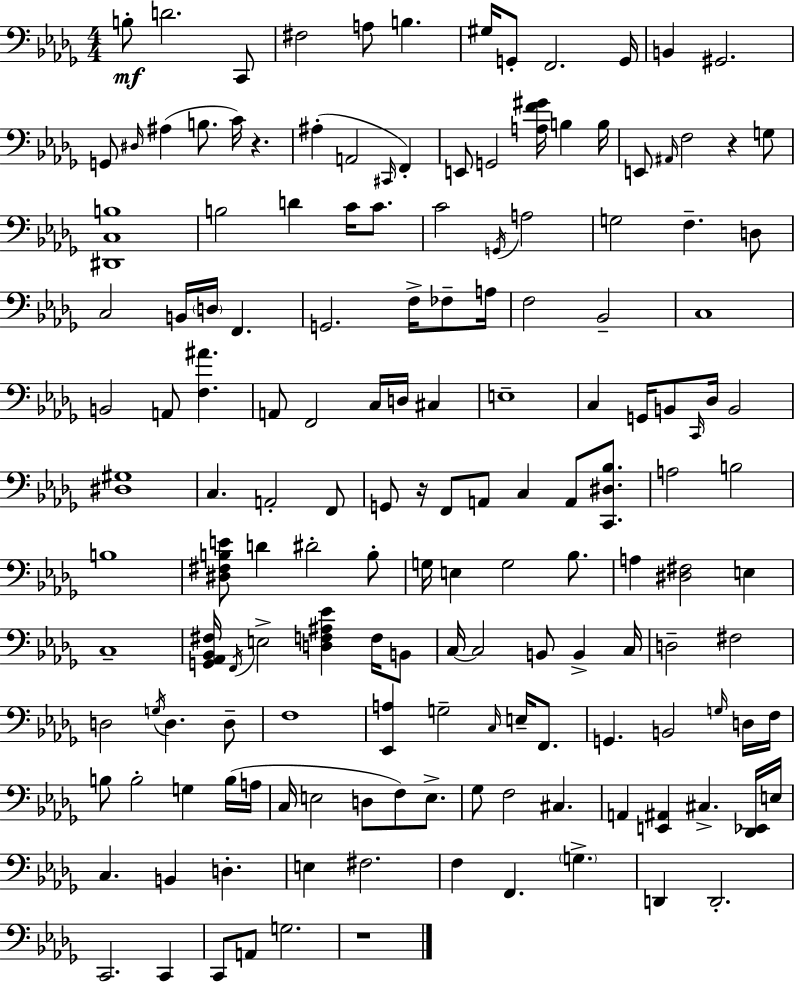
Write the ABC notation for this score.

X:1
T:
M:4/4
L:1/8
K:Bbm clef=bass
!mf!.=B, =D6 C,, | ^F,4 =A, =B,3 | ^G,/2 .=G,, F,,6 =G,,/2 | =B,,2 ^G,,6 |
=G,, {^D,/2} (^A,2 =B,3/2 C/2) z3 | (.^A,2 =A,,4 {^C,,/2} .F,,2) | =E,, =G,,4 [=A,F^G]/2 =B,2 =B,/2 | =E,, {^A,,/2} F,4 z2 =G, |
[^D,,C,=B,]8 | =B,4 =D2 C/2 C3/2 | C4 {/=G,,/2} =A,4 | =G,4 !tenuto!F,3 =D, |
C,4 =B,,/2 =D,/2 F,,3 | =G,,6 !accent!F,/2 !tenuto!_F, =A,/2 | F,4 !tenuto!B,,4 | C,8 |
=B,,4 =A,, [F,^A]3 | =A,, F,,4 C,/2 =D,/2 ^C,2 | !tenuto!=E,8 | C,2 =G,,/2 =B,, {C,,/2} D,/2 =B,,4 |
[^D,^G,]8 | C,3 .=A,,4 F,, | =G,, z/2 F,, =A,, C,2 =A,, [C,,^D,B,]3/2 | =A,4 =B,4 |
=B,8 | [^D,^F,=B,=E] =D2 .^D4 .=B, | =G,/2 =E,2 =G,4 B,3/2 | =A,2 [^D,^F,]4 =E,2 |
!tenuto!C,8 | [=G,,A,,B,,^F,]/2 {/=F,,/2} !accent!=E,4 [=D,=F,^A,_E]2 =F,/2 =B,, | C,/2- C,4 =B,, !accent!=B,,2 C,/2 | !tenuto!=D,4 ^F,4 |
=D,4 {/=G,/2} =D,3 !tenuto!=D, | F,8 | [E,,=A,]2 !tenuto!=G,4 {C,/2} !tenuto!=E,/2 F,,3/2 | =G,,3 =B,,4 {=G,/2} =D,/2 F,/2 |
=B, .=B,4 =G,2 (=B,/2 =A,/2 | C,/2 =E,4 =D, F,) !accent!=E,3/2 | G, F,4 ^C,3 | =A,,2 [=E,,^A,,]2 !accent!^C,3 [D,,_E,,]/2 =E,/2 |
C,3 =B,,2 .=D,3 | =E,2 ^F,6 | F,2 F,,3 !accent!=G,3 | =D,,2 .=D,,6 |
C,,6 C,,2 | C,, =A,, =G,6 | z8 |]